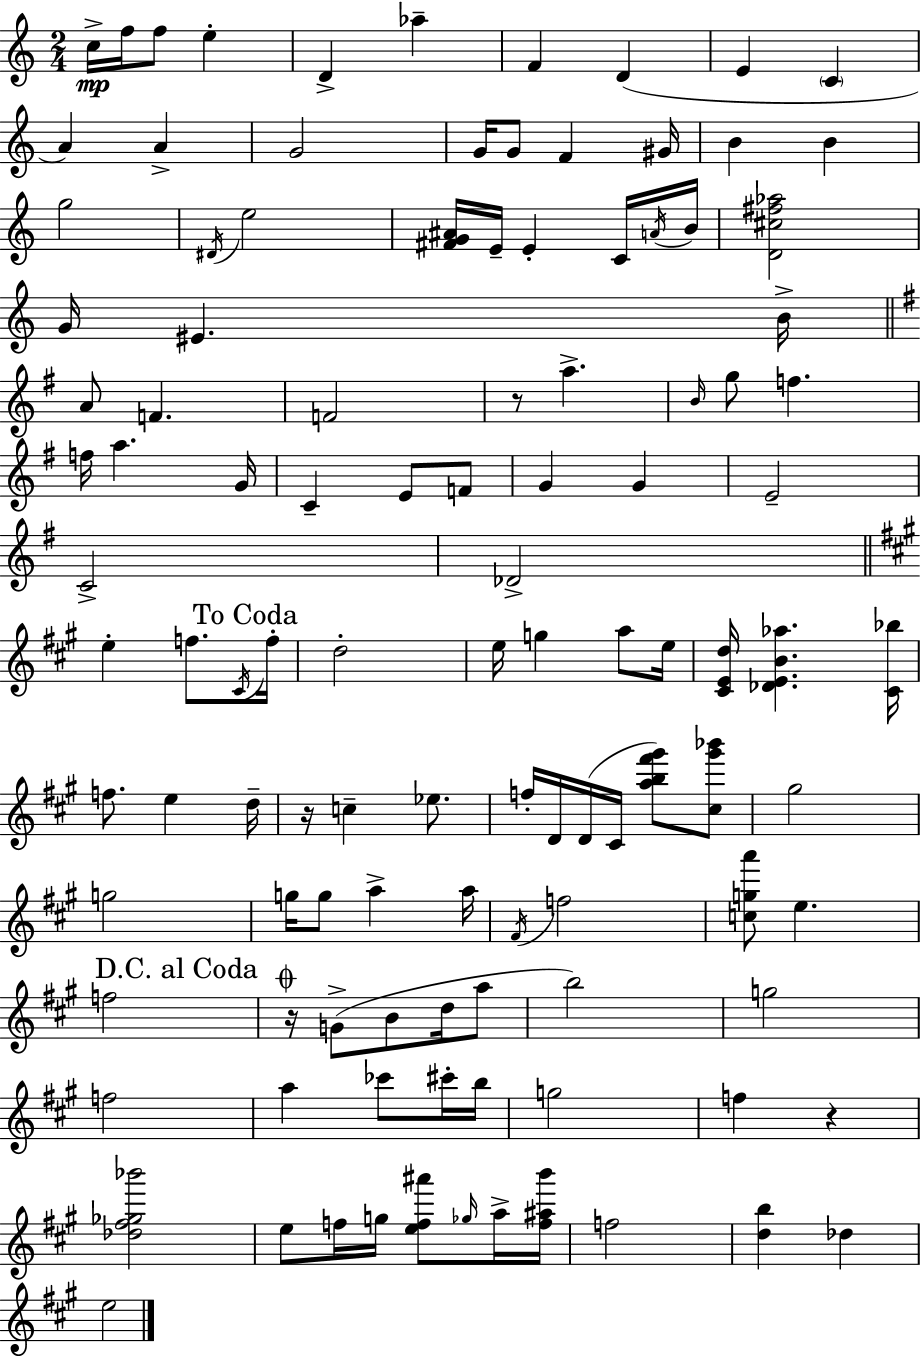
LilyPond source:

{
  \clef treble
  \numericTimeSignature
  \time 2/4
  \key c \major
  c''16->\mp f''16 f''8 e''4-. | d'4-> aes''4-- | f'4 d'4( | e'4 \parenthesize c'4 | \break a'4) a'4-> | g'2 | g'16 g'8 f'4 gis'16 | b'4 b'4 | \break g''2 | \acciaccatura { dis'16 } e''2 | <fis' g' ais'>16 e'16-- e'4-. c'16 \acciaccatura { a'16 } b'16 | <d' cis'' fis'' aes''>2 | \break g'16 eis'4. b'16-> | \bar "||" \break \key g \major a'8 f'4. | f'2 | r8 a''4.-> | \grace { b'16 } g''8 f''4. | \break f''16 a''4. g'16 | c'4-- e'8 f'8 | g'4 g'4 | e'2-- | \break c'2-> | des'2-> | \bar "||" \break \key a \major e''4-. f''8. \acciaccatura { cis'16 } f''16-. | \once \override Score.RehearsalMark.break-visibility = #begin-of-line-invisible \once \override Score.RehearsalMark.self-alignment-X = #RIGHT \mark "To Coda" d''2-. | e''16 g''4 a''8 e''16 | <cis' e' d''>16 <des' e' b' aes''>4. <cis' bes''>16 | \break f''8. e''4 d''16-- | r16 c''4-- ees''8. | f''16-. d'16 d'16( cis'16 <a'' b'' fis''' gis'''>8) <cis'' gis''' bes'''>8 | gis''2 | \break g''2 | g''16 g''8 a''4-> a''16 | \acciaccatura { fis'16 } f''2 | <c'' g'' a'''>8 e''4. | \break f''2 | \once \override Score.RehearsalMark.break-visibility = #begin-of-line-invisible \once \override Score.RehearsalMark.self-alignment-X = #RIGHT \mark "D.C. al Coda" <>^\markup { \musicglyph "scripts.coda" } r16 g'8->( b'8 d''16 a''8 | b''2) | g''2 | \break f''2 | a''4 ces'''8 cis'''16-. b''16 | g''2 | f''4 r4 | \break <des'' fis'' ges'' bes'''>2 | e''8 f''16 g''16 <e'' f'' ais'''>8 \grace { ges''16 } a''16-> <f'' ais'' b'''>16 | f''2 | <d'' b''>4 des''4 | \break e''2 | \bar "|."
}